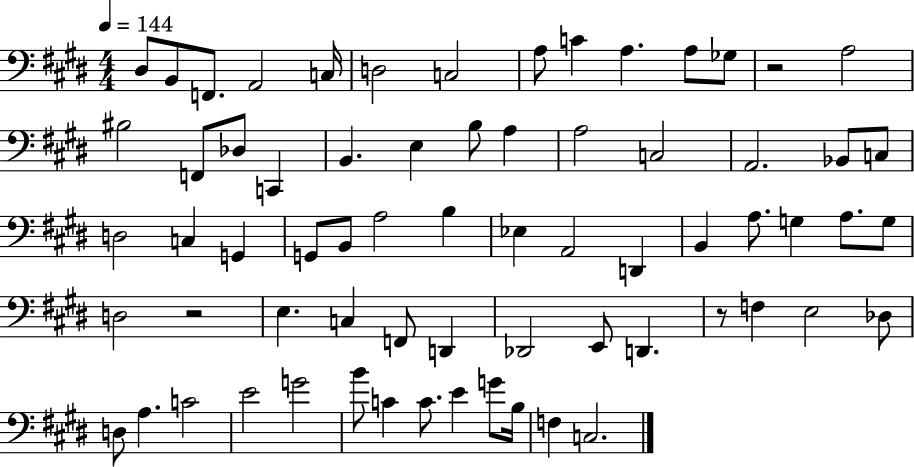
{
  \clef bass
  \numericTimeSignature
  \time 4/4
  \key e \major
  \tempo 4 = 144
  dis8 b,8 f,8. a,2 c16 | d2 c2 | a8 c'4 a4. a8 ges8 | r2 a2 | \break bis2 f,8 des8 c,4 | b,4. e4 b8 a4 | a2 c2 | a,2. bes,8 c8 | \break d2 c4 g,4 | g,8 b,8 a2 b4 | ees4 a,2 d,4 | b,4 a8. g4 a8. g8 | \break d2 r2 | e4. c4 f,8 d,4 | des,2 e,8 d,4. | r8 f4 e2 des8 | \break d8 a4. c'2 | e'2 g'2 | b'8 c'4 c'8. e'4 g'8 b16 | f4 c2. | \break \bar "|."
}